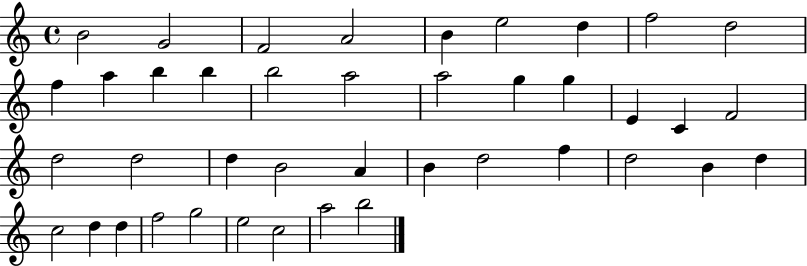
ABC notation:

X:1
T:
M:C
L:1/8
K:C
B4 G4 | F4 A4 | B2 e4 d2 | f4 d4 |
f2 a2 b2 b2 | b4 a4 | a4 g2 g2 | E2 C2 F4 |
d4 d4 | d2 B4 A2 | B2 d4 f2 | d4 B2 d2 |
c4 d2 d2 | f4 g4 | e4 c4 | a4 b4 |]